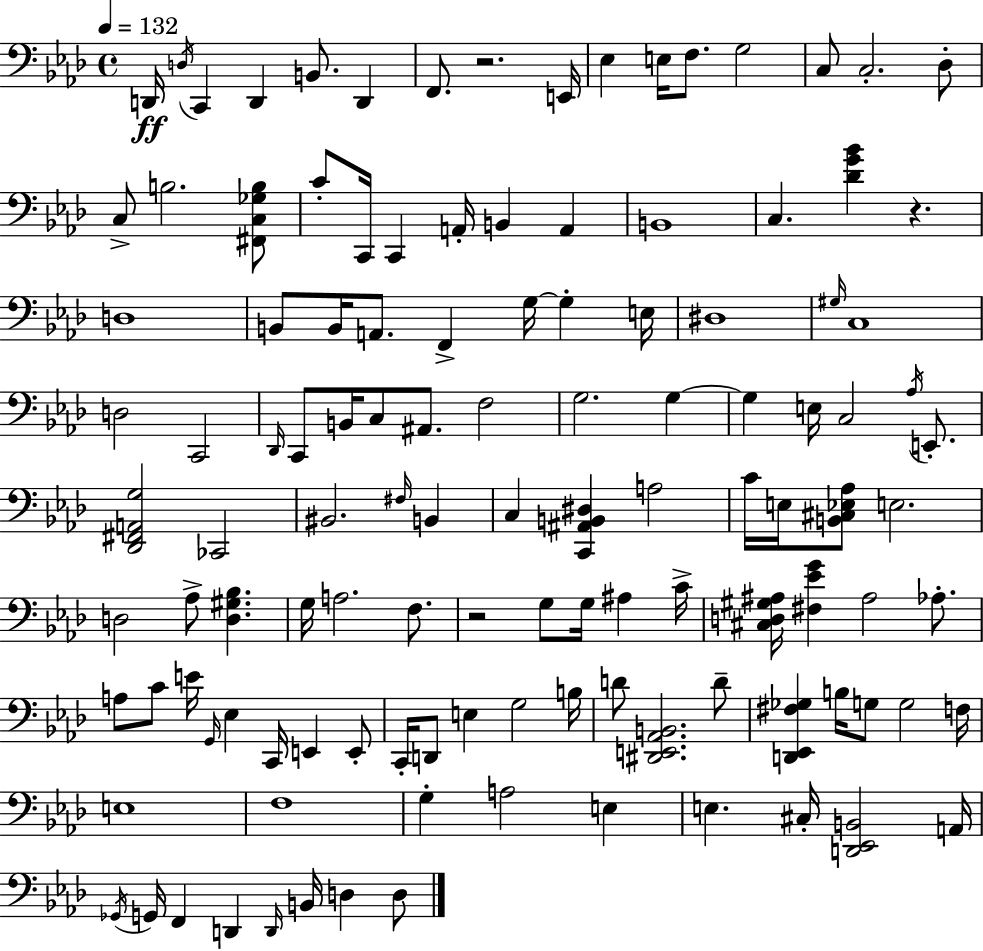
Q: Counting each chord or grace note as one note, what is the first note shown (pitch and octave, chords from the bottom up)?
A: D2